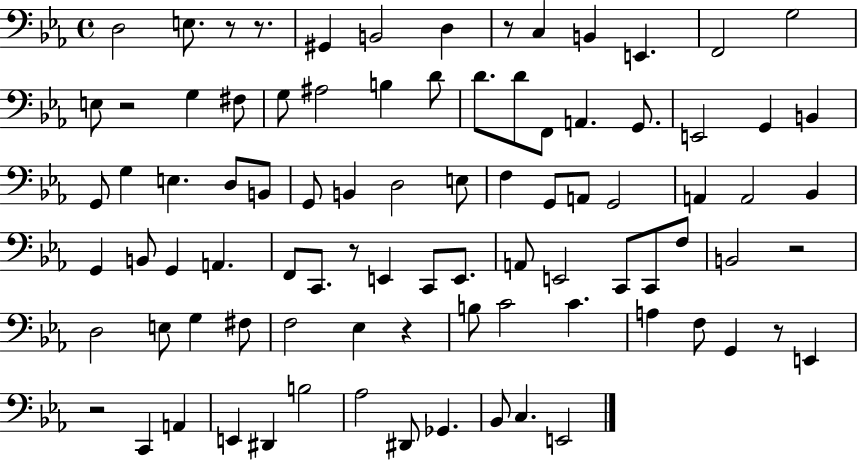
X:1
T:
M:C
L:1/8
K:Eb clef=bass
D,4 =E,3/2 z z3/2 | ^G,,2 =B,,4 D,2 | z C,2 =B,,2 =E,,3 | F,,4 G,4 |
=E, z4 G,2 ^F, | G, ^A,4 =B,2 D | D3/2 D F,, =A,,3 G,,3/2 | =E,,4 G,,2 =B,,2 |
G,, G,2 =E,3 D, =B,, | G,, =B,,2 D,4 =E, | F,2 G,, =A,, G,,4 | =A,,2 =A,,4 B,,2 |
G,,2 =B,, G,,2 =A,,3 | F,, C,,3/2 z =E,,2 C,, =E,,3/2 | =A,, =E,,4 C,, C,, F, | =B,,4 z4 |
D,4 =E, G,2 ^F, | F,4 E,2 z2 | =B, C4 C3 | =A,2 F, G,,2 z =E,,2 |
z4 C,,2 =A,,2 | =E,,2 ^D,,2 =B,4 | A,4 ^D,, _G,,3 | B,, C,3 =E,,4 |]